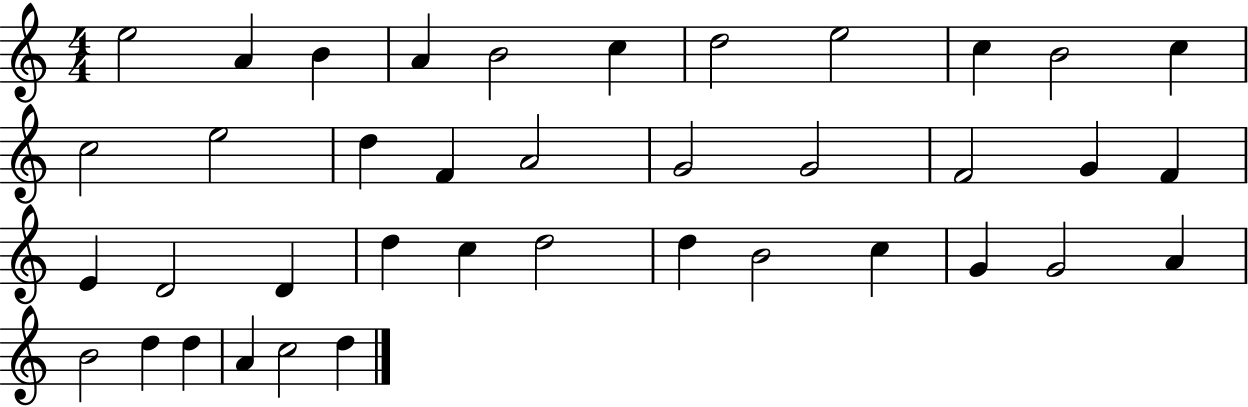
{
  \clef treble
  \numericTimeSignature
  \time 4/4
  \key c \major
  e''2 a'4 b'4 | a'4 b'2 c''4 | d''2 e''2 | c''4 b'2 c''4 | \break c''2 e''2 | d''4 f'4 a'2 | g'2 g'2 | f'2 g'4 f'4 | \break e'4 d'2 d'4 | d''4 c''4 d''2 | d''4 b'2 c''4 | g'4 g'2 a'4 | \break b'2 d''4 d''4 | a'4 c''2 d''4 | \bar "|."
}